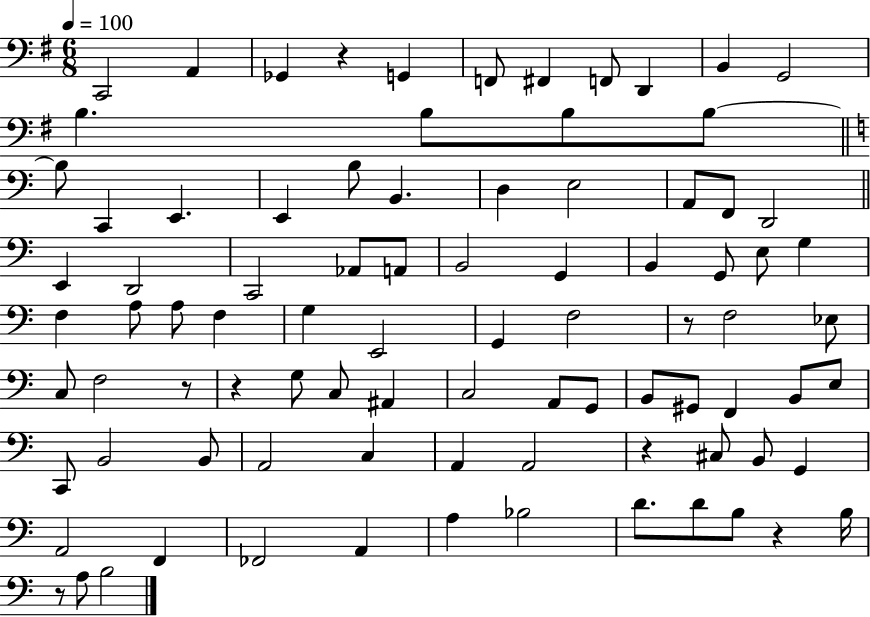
C2/h A2/q Gb2/q R/q G2/q F2/e F#2/q F2/e D2/q B2/q G2/h B3/q. B3/e B3/e B3/e B3/e C2/q E2/q. E2/q B3/e B2/q. D3/q E3/h A2/e F2/e D2/h E2/q D2/h C2/h Ab2/e A2/e B2/h G2/q B2/q G2/e E3/e G3/q F3/q A3/e A3/e F3/q G3/q E2/h G2/q F3/h R/e F3/h Eb3/e C3/e F3/h R/e R/q G3/e C3/e A#2/q C3/h A2/e G2/e B2/e G#2/e F2/q B2/e E3/e C2/e B2/h B2/e A2/h C3/q A2/q A2/h R/q C#3/e B2/e G2/q A2/h F2/q Fb2/h A2/q A3/q Bb3/h D4/e. D4/e B3/e R/q B3/s R/e A3/e B3/h